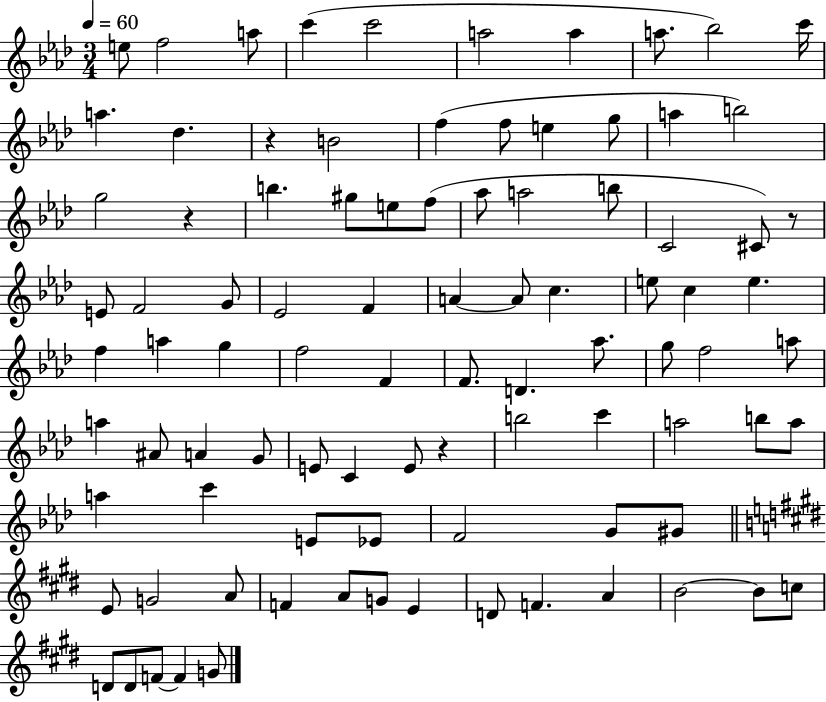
E5/e F5/h A5/e C6/q C6/h A5/h A5/q A5/e. Bb5/h C6/s A5/q. Db5/q. R/q B4/h F5/q F5/e E5/q G5/e A5/q B5/h G5/h R/q B5/q. G#5/e E5/e F5/e Ab5/e A5/h B5/e C4/h C#4/e R/e E4/e F4/h G4/e Eb4/h F4/q A4/q A4/e C5/q. E5/e C5/q E5/q. F5/q A5/q G5/q F5/h F4/q F4/e. D4/q. Ab5/e. G5/e F5/h A5/e A5/q A#4/e A4/q G4/e E4/e C4/q E4/e R/q B5/h C6/q A5/h B5/e A5/e A5/q C6/q E4/e Eb4/e F4/h G4/e G#4/e E4/e G4/h A4/e F4/q A4/e G4/e E4/q D4/e F4/q. A4/q B4/h B4/e C5/e D4/e D4/e F4/e F4/q G4/e